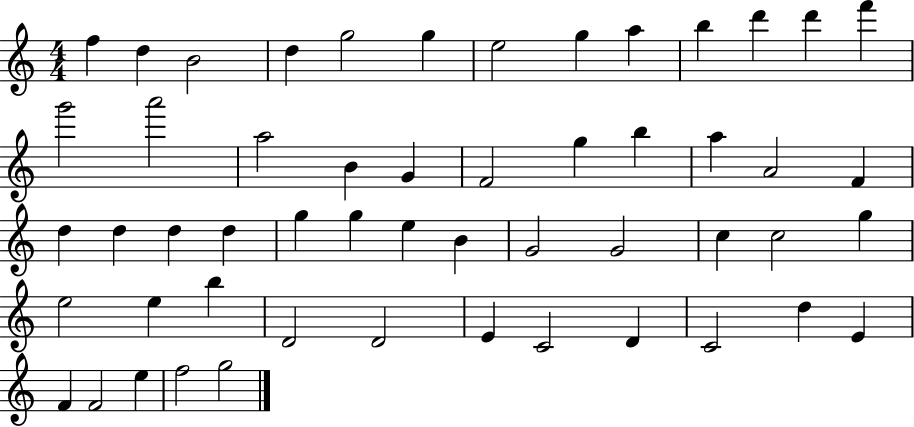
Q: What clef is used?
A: treble